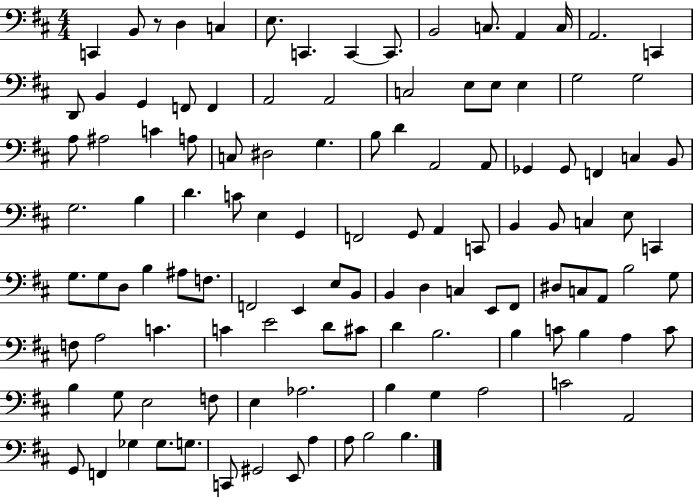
X:1
T:
M:4/4
L:1/8
K:D clef=bass
=C,,2 B,, z D,2 =C,2 | E,3/2 =C,,3 =C,,2- =C,,3/2 | B,,4 =C,3/2 A,,2 =C,/2 | A,,6 =C,,2 |
D,, B,,2 G,,2 =F,, =F,,2 | A,,4 A,,4 | =C,4 E, E, E,2 | G,4 G,4 |
A, ^A,4 =C2 =A, | =C, ^D,4 G,3 | B, D2 A,,4 A,, | _G,,2 _G,, =F,,2 =C,2 B,, |
G,6 B,2 | D3 =C E,2 G,,2 | =F,,4 G,, A,,2 =C,, | B,,2 B,, =C,2 E, =C,,2 |
G,3/2 G, D, B,2 ^A, =F,3/2 | =F,,4 E,,2 E, B,, | B,,2 D,2 =C,2 E,, F,, | ^D, =C, A,, B,4 G, |
=F, A,4 =C3 | =C2 E4 D ^C | D2 B,6 | B,2 =C B,2 A,2 =C |
B,2 G, E,4 =F, | E,2 _A,6 | B,2 G,2 A,4 | =C4 A,,4 |
G,, =F,,2 _G,2 _G,3/2 =G,3/2 | =C,, ^G,,4 E,, A,2 | A, B,4 B,3 |]